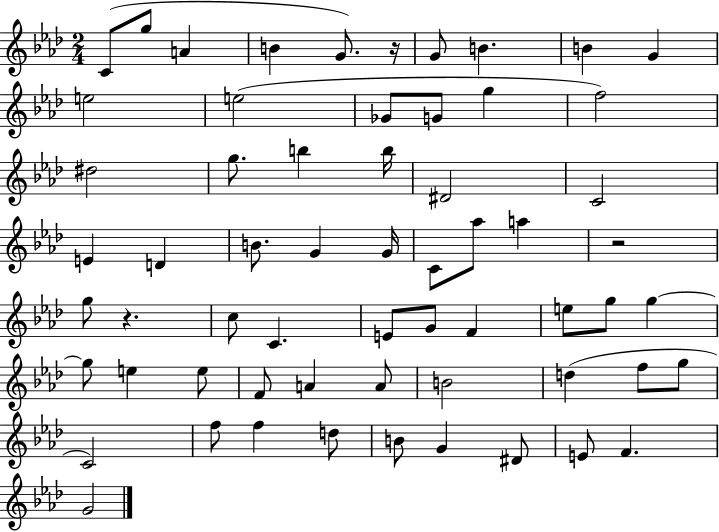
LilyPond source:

{
  \clef treble
  \numericTimeSignature
  \time 2/4
  \key aes \major
  c'8( g''8 a'4 | b'4 g'8.) r16 | g'8 b'4. | b'4 g'4 | \break e''2 | e''2( | ges'8 g'8 g''4 | f''2) | \break dis''2 | g''8. b''4 b''16 | dis'2 | c'2 | \break e'4 d'4 | b'8. g'4 g'16 | c'8 aes''8 a''4 | r2 | \break g''8 r4. | c''8 c'4. | e'8 g'8 f'4 | e''8 g''8 g''4~ | \break g''8 e''4 e''8 | f'8 a'4 a'8 | b'2 | d''4( f''8 g''8 | \break c'2) | f''8 f''4 d''8 | b'8 g'4 dis'8 | e'8 f'4. | \break g'2 | \bar "|."
}